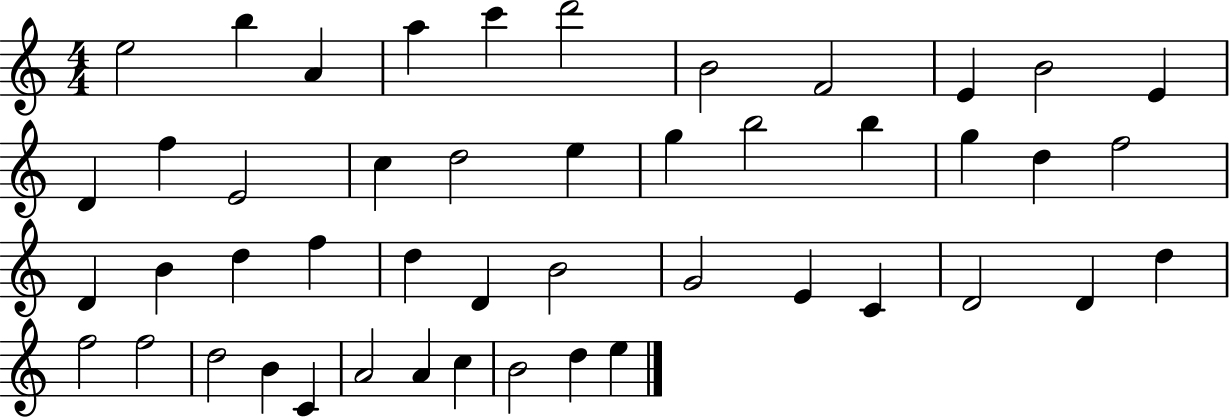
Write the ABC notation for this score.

X:1
T:
M:4/4
L:1/8
K:C
e4 b2 A2 | a2 c'2 d'4 | B4 F4 | E2 B4 E2 |
D2 f2 E4 | c2 d4 e2 | g2 b4 b2 | g2 d2 f4 |
D2 B2 d2 f2 | d2 D2 B4 | G4 E2 C2 | D4 D2 d2 |
f4 f4 | d4 B2 C2 | A4 A2 c2 | B4 d2 e2 |]